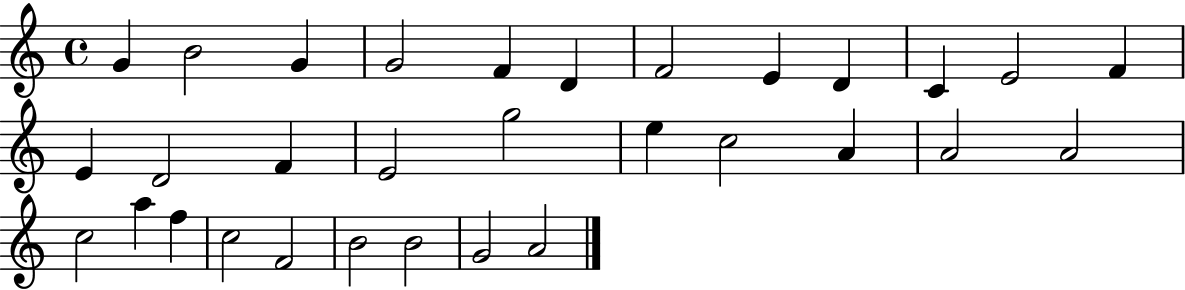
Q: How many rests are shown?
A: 0